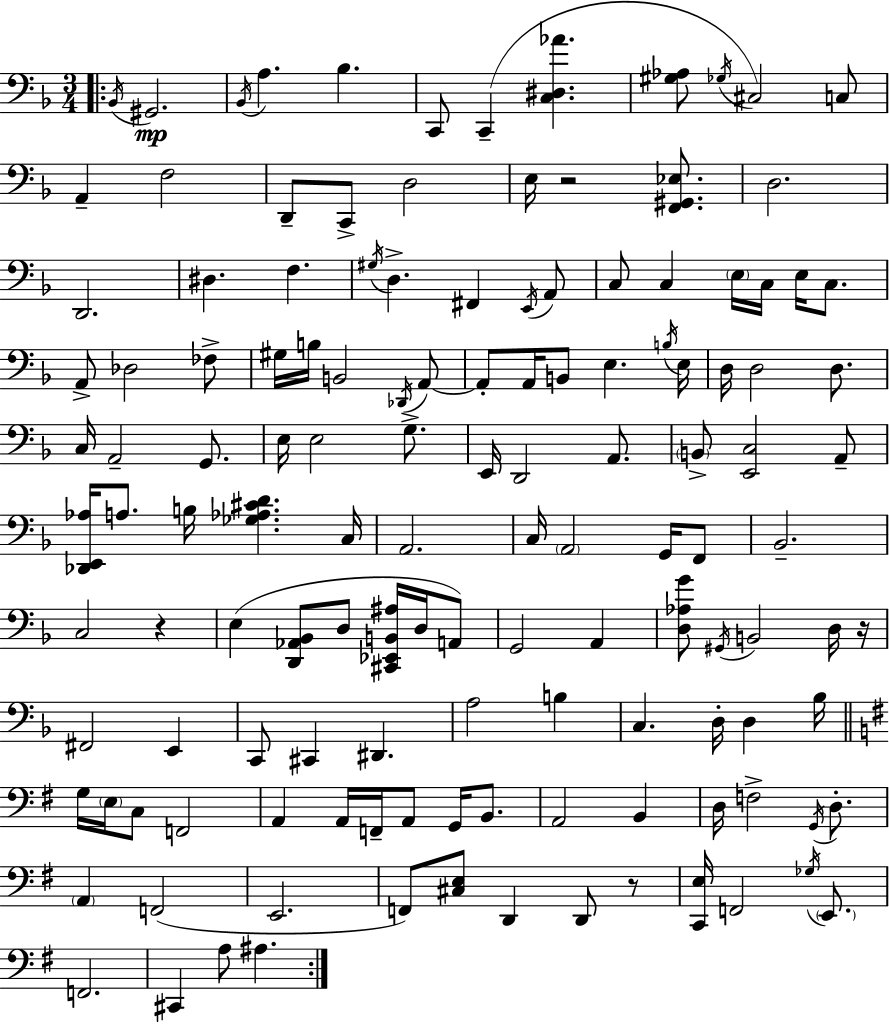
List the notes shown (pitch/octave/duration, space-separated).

{Bb2/s} G#2/h. {Bb2/s} A3/q. Bb3/q. C2/e C2/q [C3,D#3,Ab4]/q. [G#3,Ab3]/e {Gb3/s} C#3/h C3/e A2/q F3/h D2/e C2/e D3/h E3/s R/h [F2,G#2,Eb3]/e. D3/h. D2/h. D#3/q. F3/q. {G#3/s} D3/q. F#2/q {E2/s} A2/e C3/e C3/q E3/s C3/s E3/s C3/e. A2/e Db3/h Fb3/e G#3/s B3/s B2/h {Db2/s} A2/e A2/e A2/s B2/e E3/q. {B3/s} E3/s D3/s D3/h D3/e. C3/s A2/h G2/e. E3/s E3/h G3/e. E2/s D2/h A2/e. B2/e [E2,C3]/h A2/e [Db2,E2,Ab3]/s A3/e. B3/s [Gb3,Ab3,C#4,D4]/q. C3/s A2/h. C3/s A2/h G2/s F2/e Bb2/h. C3/h R/q E3/q [D2,Ab2,Bb2]/e D3/e [C#2,Eb2,B2,A#3]/s D3/s A2/e G2/h A2/q [D3,Ab3,G4]/e {G#2/s} B2/h D3/s R/s F#2/h E2/q C2/e C#2/q D#2/q. A3/h B3/q C3/q. D3/s D3/q Bb3/s G3/s E3/s C3/e F2/h A2/q A2/s F2/s A2/e G2/s B2/e. A2/h B2/q D3/s F3/h {G2/s} D3/e. A2/q F2/h E2/h. F2/e [C#3,E3]/e D2/q D2/e R/e [C2,E3]/s F2/h {Gb3/s} E2/e. F2/h. C#2/q A3/e A#3/q.